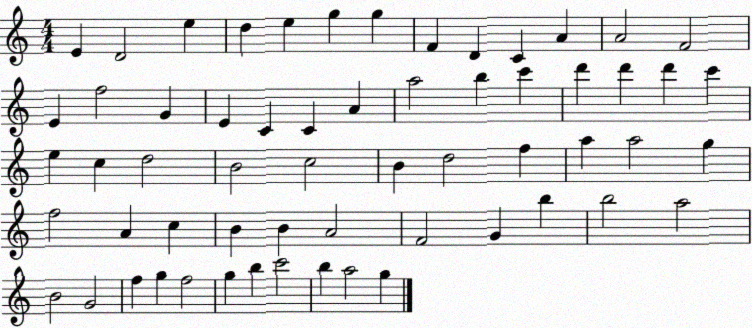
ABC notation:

X:1
T:
M:4/4
L:1/8
K:C
E2 D4 e2 | d2 e2 g2 g2 | F2 D2 C2 A2 | A4 F4 |
E2 f4 G2 | E2 C2 C2 A2 | a4 b2 c'2 | d'2 d'2 d'2 c'2 |
e2 c2 d4 | B4 c4 | B2 d4 f2 | a2 a4 g2 |
f4 A2 c2 | B2 B2 A4 | F4 G2 b2 | b4 a4 |
B4 G4 | f2 g2 f4 | g2 b2 c'4 | b2 a4 g2 |]